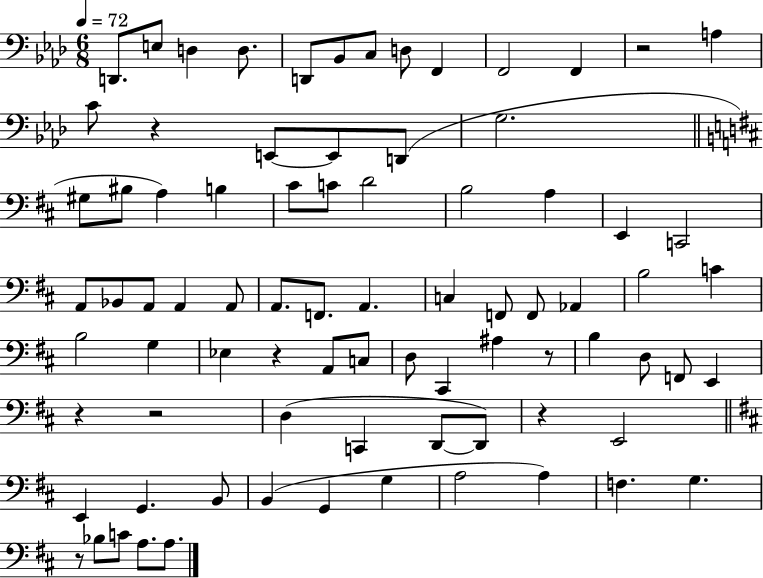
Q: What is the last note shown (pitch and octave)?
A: A3